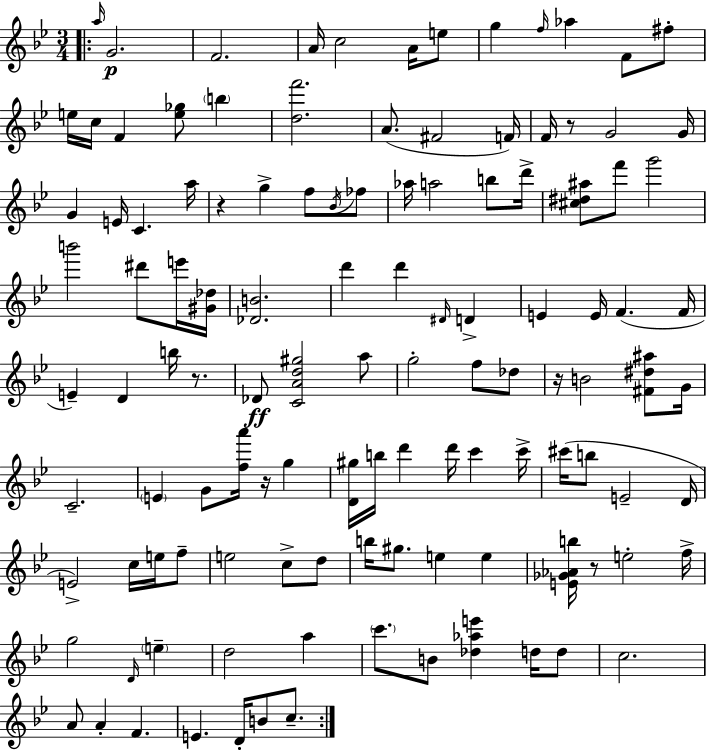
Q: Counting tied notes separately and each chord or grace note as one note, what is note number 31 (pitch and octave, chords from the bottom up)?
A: Bb4